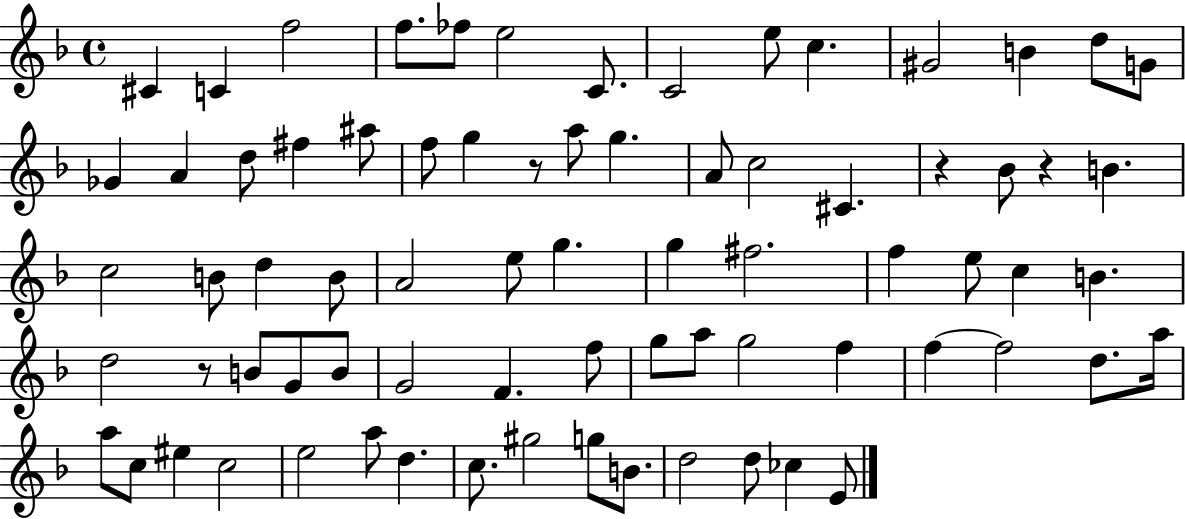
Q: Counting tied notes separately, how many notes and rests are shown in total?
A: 75